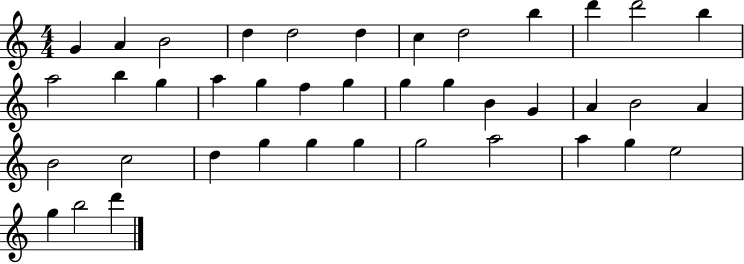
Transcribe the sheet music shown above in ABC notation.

X:1
T:
M:4/4
L:1/8
K:C
G2 A2 B4 | d2 d4 d2 | c2 d4 b2 | d'2 d'4 b2 |
a4 b2 g2 | a2 g2 f2 g2 | g2 g2 B2 G2 | A2 B4 A2 |
B4 c4 | d2 g2 g2 g2 | g4 a4 | a2 g2 e4 |
g2 b4 d'2 |]